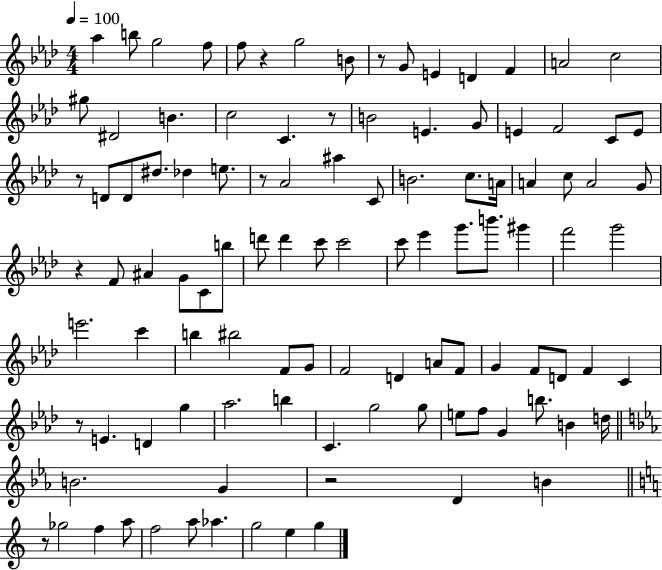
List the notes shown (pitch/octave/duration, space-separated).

Ab5/q B5/e G5/h F5/e F5/e R/q G5/h B4/e R/e G4/e E4/q D4/q F4/q A4/h C5/h G#5/e D#4/h B4/q. C5/h C4/q. R/e B4/h E4/q. G4/e E4/q F4/h C4/e E4/e R/e D4/e D4/e D#5/e. Db5/q E5/e. R/e Ab4/h A#5/q C4/e B4/h. C5/e. A4/s A4/q C5/e A4/h G4/e R/q F4/e A#4/q G4/e C4/e B5/e D6/e D6/q C6/e C6/h C6/e Eb6/q G6/e. B6/e. G#6/q F6/h G6/h E6/h. C6/q B5/q B#5/h F4/e G4/e F4/h D4/q A4/e F4/e G4/q F4/e D4/e F4/q C4/q R/e E4/q. D4/q G5/q Ab5/h. B5/q C4/q. G5/h G5/e E5/e F5/e G4/q B5/e. B4/q D5/s B4/h. G4/q R/h D4/q B4/q R/e Gb5/h F5/q A5/e F5/h A5/e Ab5/q. G5/h E5/q G5/q